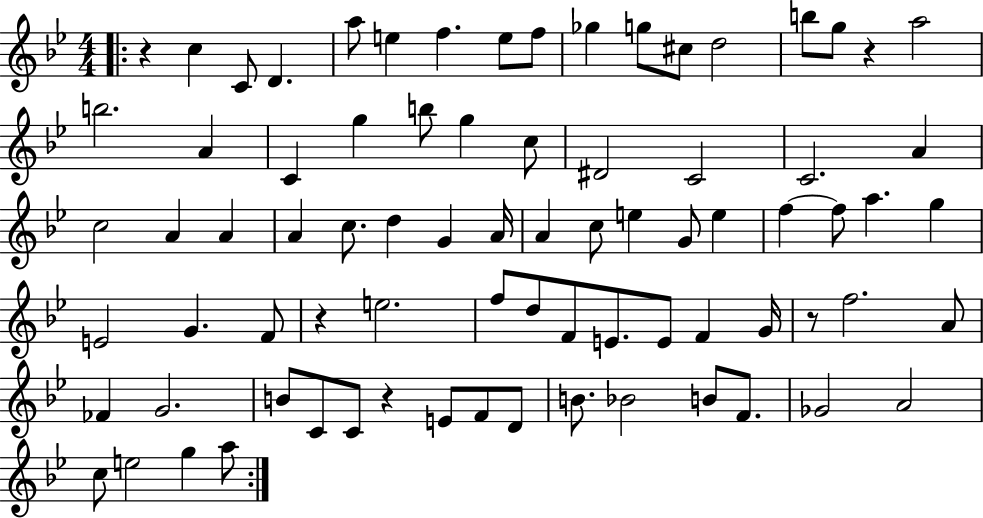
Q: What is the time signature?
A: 4/4